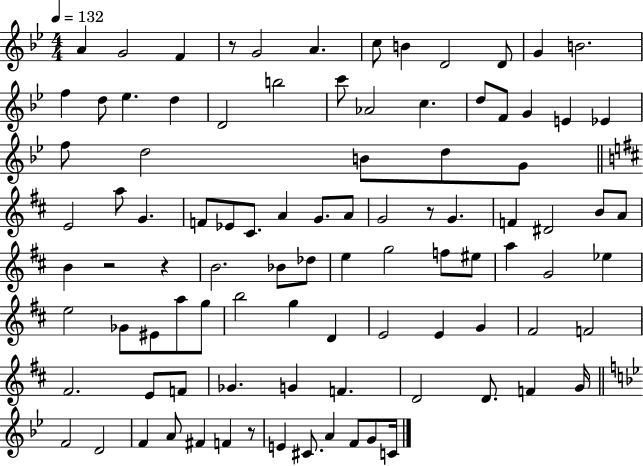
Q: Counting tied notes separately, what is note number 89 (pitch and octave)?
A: F4